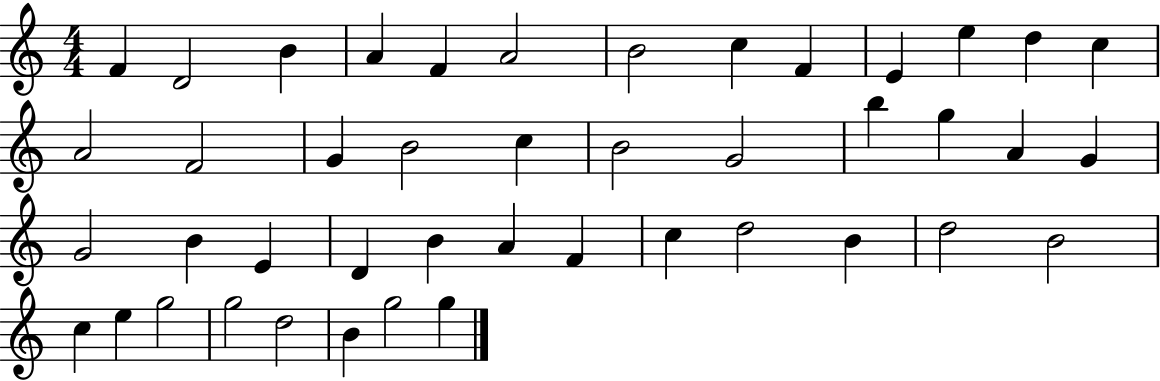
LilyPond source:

{
  \clef treble
  \numericTimeSignature
  \time 4/4
  \key c \major
  f'4 d'2 b'4 | a'4 f'4 a'2 | b'2 c''4 f'4 | e'4 e''4 d''4 c''4 | \break a'2 f'2 | g'4 b'2 c''4 | b'2 g'2 | b''4 g''4 a'4 g'4 | \break g'2 b'4 e'4 | d'4 b'4 a'4 f'4 | c''4 d''2 b'4 | d''2 b'2 | \break c''4 e''4 g''2 | g''2 d''2 | b'4 g''2 g''4 | \bar "|."
}